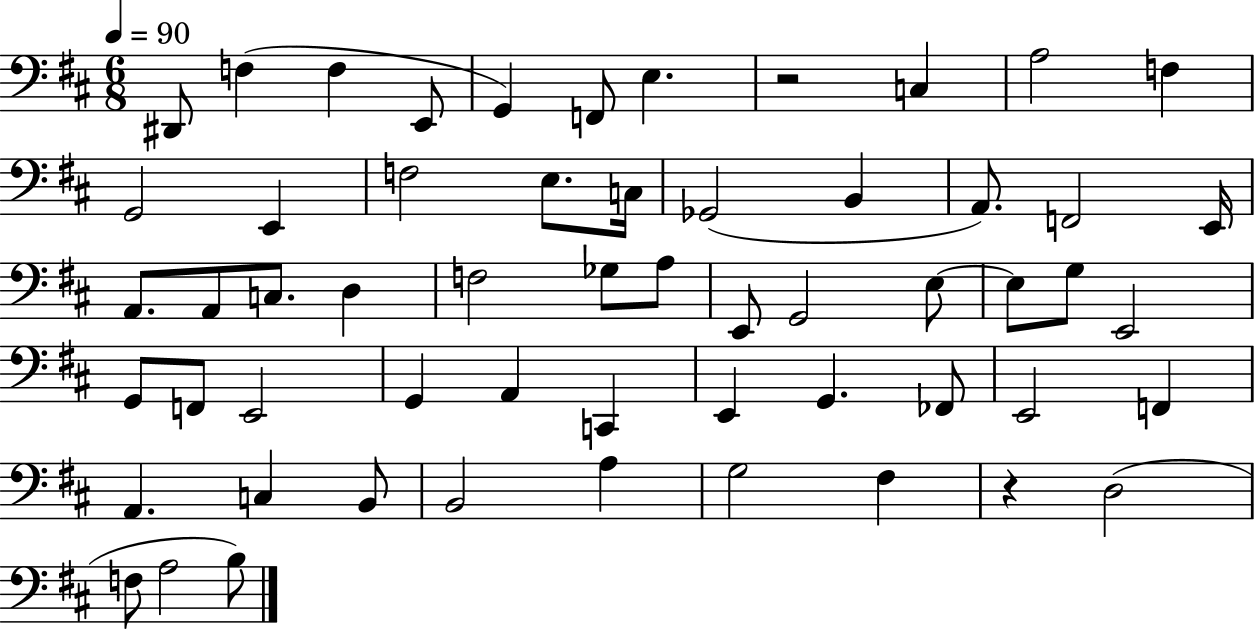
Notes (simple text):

D#2/e F3/q F3/q E2/e G2/q F2/e E3/q. R/h C3/q A3/h F3/q G2/h E2/q F3/h E3/e. C3/s Gb2/h B2/q A2/e. F2/h E2/s A2/e. A2/e C3/e. D3/q F3/h Gb3/e A3/e E2/e G2/h E3/e E3/e G3/e E2/h G2/e F2/e E2/h G2/q A2/q C2/q E2/q G2/q. Fb2/e E2/h F2/q A2/q. C3/q B2/e B2/h A3/q G3/h F#3/q R/q D3/h F3/e A3/h B3/e